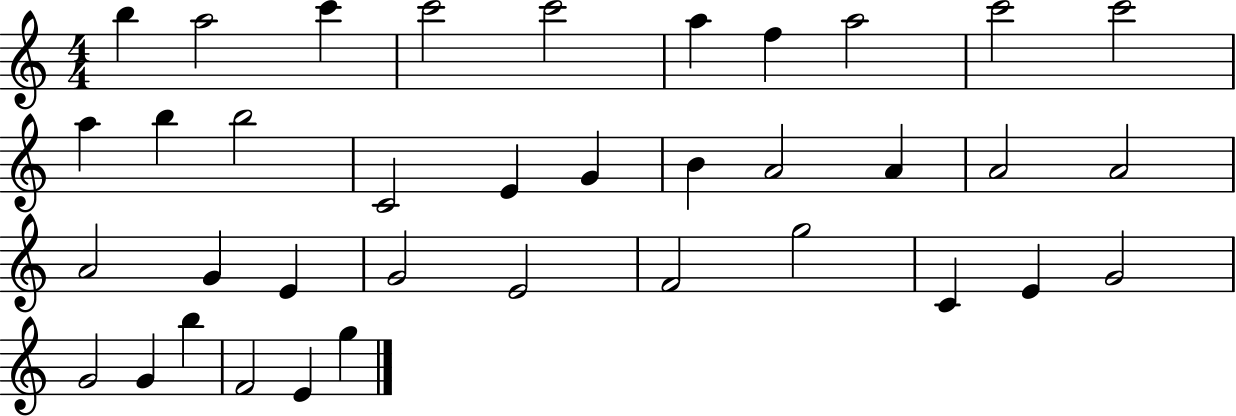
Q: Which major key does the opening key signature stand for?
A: C major